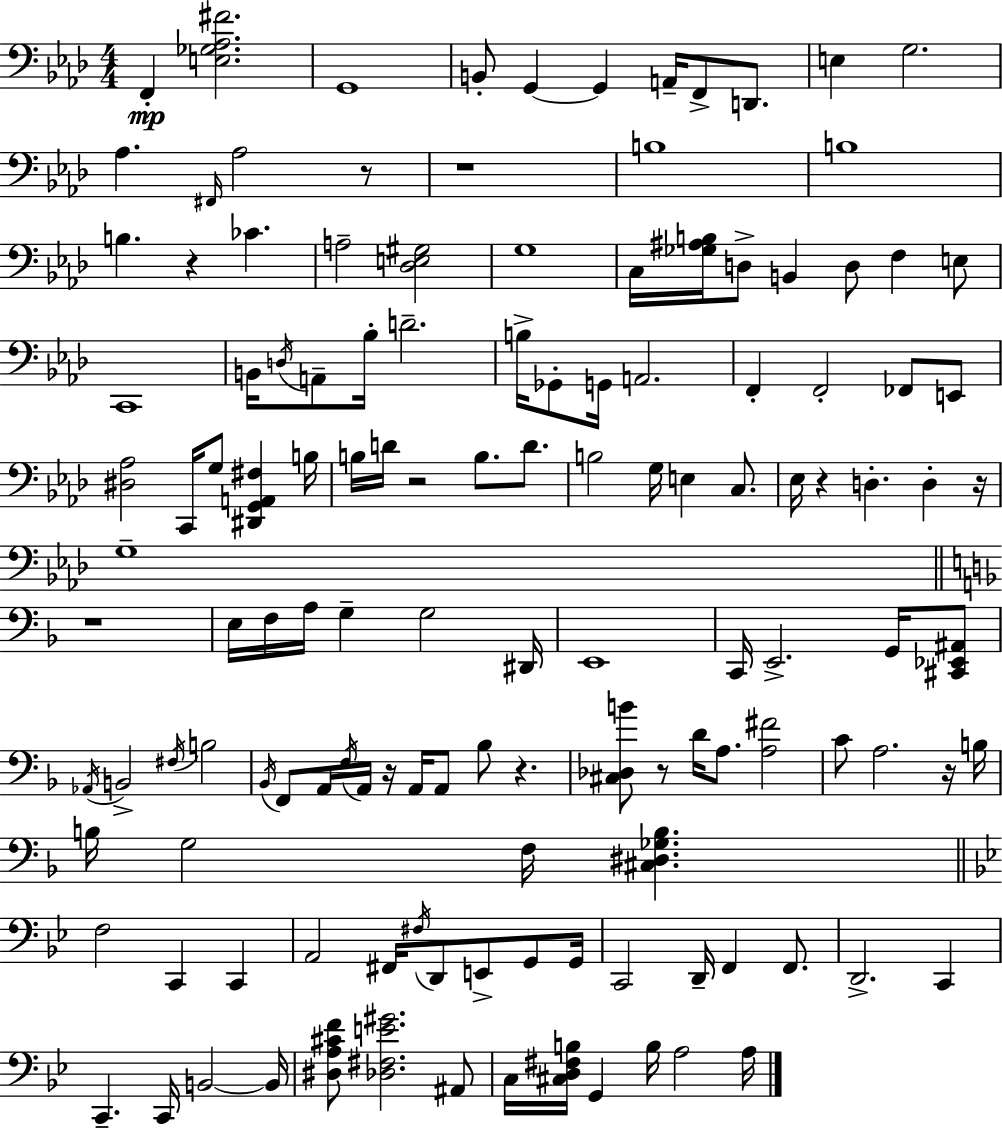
F2/q [E3,Gb3,Ab3,F#4]/h. G2/w B2/e G2/q G2/q A2/s F2/e D2/e. E3/q G3/h. Ab3/q. {F#2/s} Ab3/h R/e R/w B3/w B3/w B3/q. R/q Cb4/q. A3/h [Db3,E3,G#3]/h G3/w C3/s [Gb3,A#3,B3]/s D3/e B2/q D3/e F3/q E3/e C2/w B2/s {D3/s} A2/e Bb3/s D4/h. B3/s Gb2/e G2/s A2/h. F2/q F2/h Fb2/e E2/e [D#3,Ab3]/h C2/s G3/e [D#2,G2,A2,F#3]/q B3/s B3/s D4/s R/h B3/e. D4/e. B3/h G3/s E3/q C3/e. Eb3/s R/q D3/q. D3/q R/s G3/w R/w E3/s F3/s A3/s G3/q G3/h D#2/s E2/w C2/s E2/h. G2/s [C#2,Eb2,A#2]/e {Ab2/s} B2/h {F#3/s} B3/h {Bb2/s} F2/e A2/s {F3/s} A2/s R/s A2/s A2/e Bb3/e R/q. [C#3,Db3,B4]/e R/e D4/s A3/e. [A3,F#4]/h C4/e A3/h. R/s B3/s B3/s G3/h F3/s [C#3,D#3,Gb3,B3]/q. F3/h C2/q C2/q A2/h F#2/s {F#3/s} D2/e E2/e G2/e G2/s C2/h D2/s F2/q F2/e. D2/h. C2/q C2/q. C2/s B2/h B2/s [D#3,A3,C#4,F4]/e [Db3,F#3,E4,G#4]/h. A#2/e C3/s [C#3,D3,F#3,B3]/s G2/q B3/s A3/h A3/s